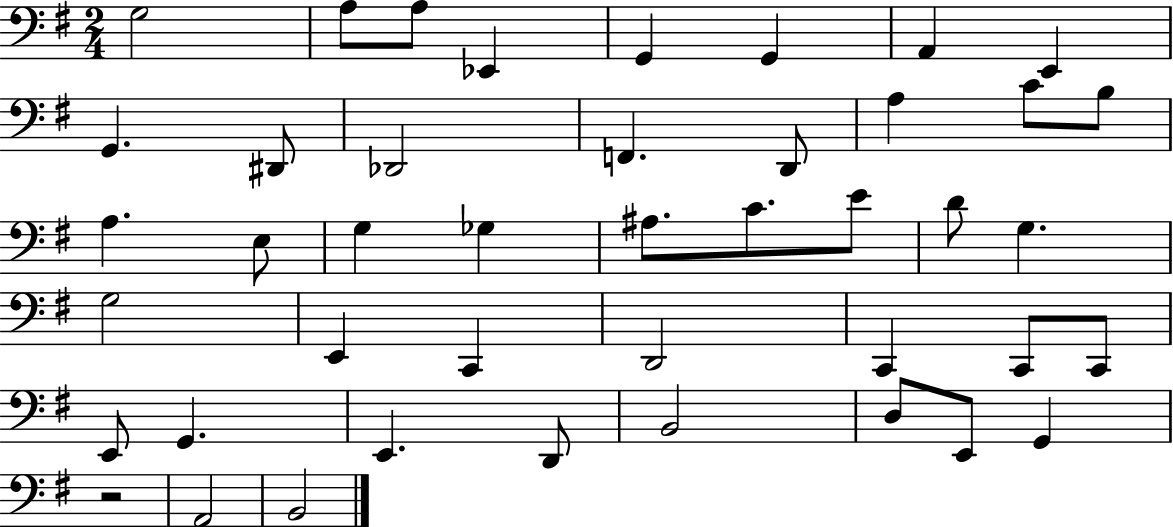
{
  \clef bass
  \numericTimeSignature
  \time 2/4
  \key g \major
  g2 | a8 a8 ees,4 | g,4 g,4 | a,4 e,4 | \break g,4. dis,8 | des,2 | f,4. d,8 | a4 c'8 b8 | \break a4. e8 | g4 ges4 | ais8. c'8. e'8 | d'8 g4. | \break g2 | e,4 c,4 | d,2 | c,4 c,8 c,8 | \break e,8 g,4. | e,4. d,8 | b,2 | d8 e,8 g,4 | \break r2 | a,2 | b,2 | \bar "|."
}